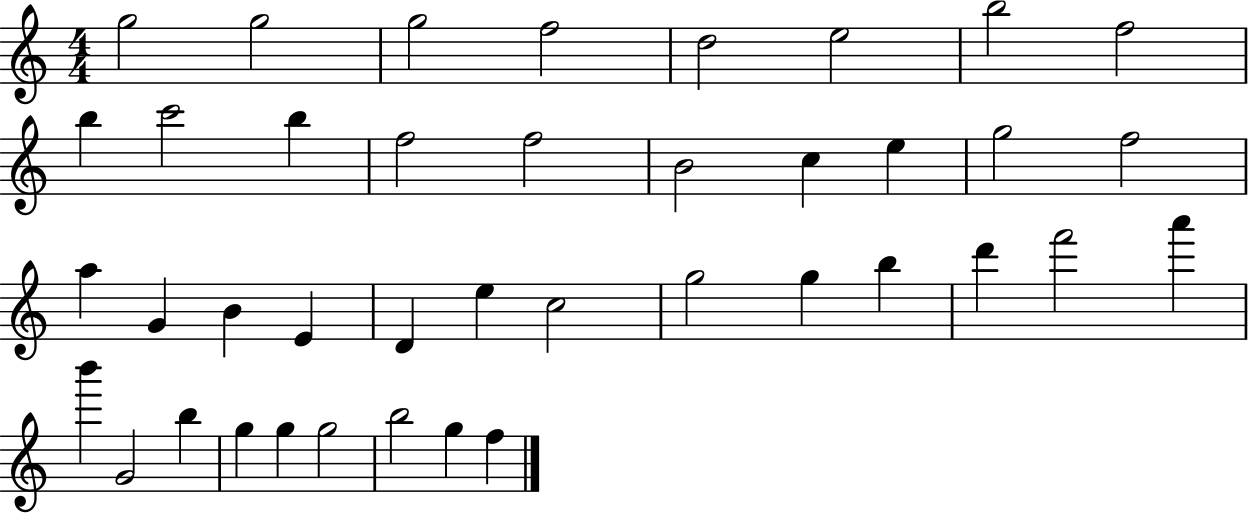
{
  \clef treble
  \numericTimeSignature
  \time 4/4
  \key c \major
  g''2 g''2 | g''2 f''2 | d''2 e''2 | b''2 f''2 | \break b''4 c'''2 b''4 | f''2 f''2 | b'2 c''4 e''4 | g''2 f''2 | \break a''4 g'4 b'4 e'4 | d'4 e''4 c''2 | g''2 g''4 b''4 | d'''4 f'''2 a'''4 | \break b'''4 g'2 b''4 | g''4 g''4 g''2 | b''2 g''4 f''4 | \bar "|."
}